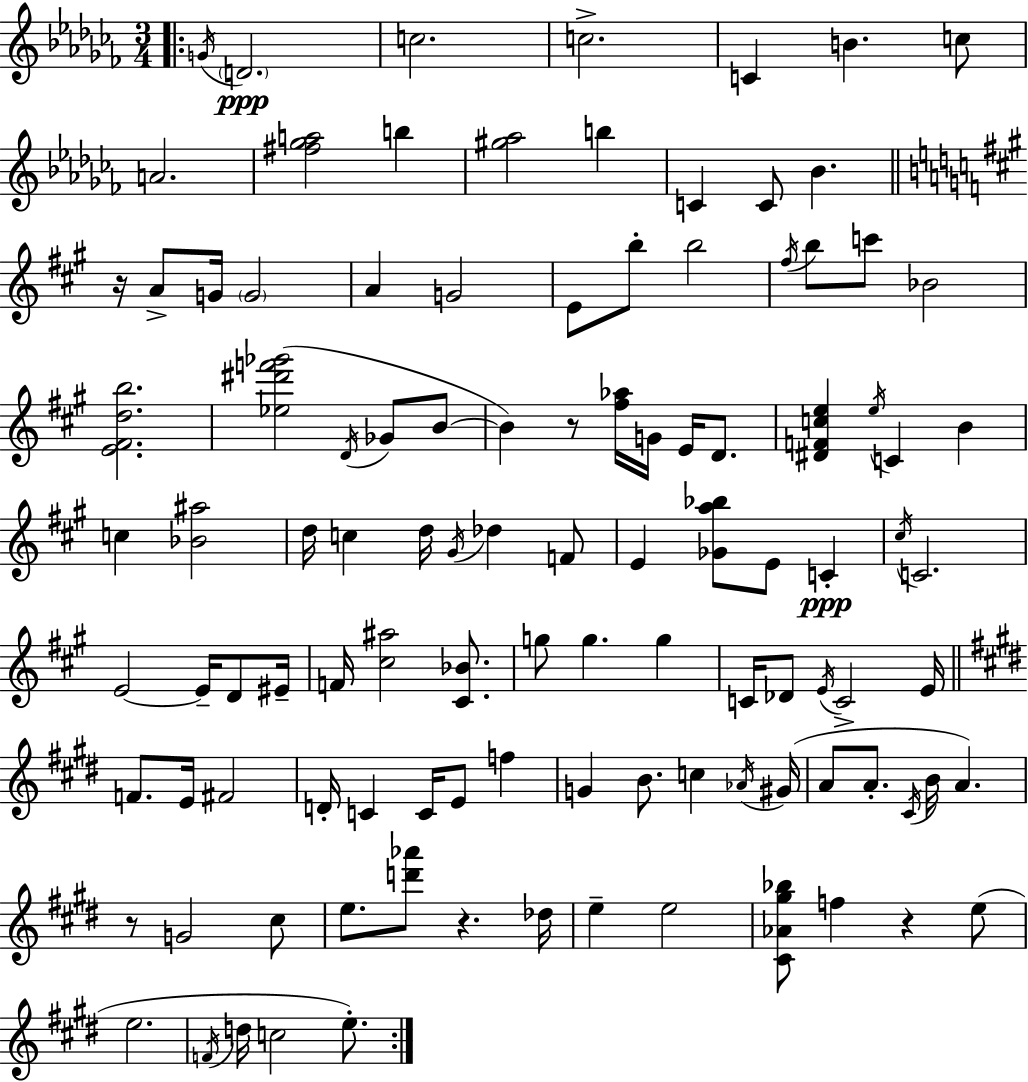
{
  \clef treble
  \numericTimeSignature
  \time 3/4
  \key aes \minor
  \repeat volta 2 { \bar ".|:" \acciaccatura { g'16 }\ppp \parenthesize d'2. | c''2. | c''2.-> | c'4 b'4. c''8 | \break a'2. | <fis'' ges'' a''>2 b''4 | <gis'' aes''>2 b''4 | c'4 c'8 bes'4. | \break \bar "||" \break \key a \major r16 a'8-> g'16 \parenthesize g'2 | a'4 g'2 | e'8 b''8-. b''2 | \acciaccatura { fis''16 } b''8 c'''8 bes'2 | \break <e' fis' d'' b''>2. | <ees'' dis''' f''' ges'''>2( \acciaccatura { d'16 } ges'8 b'8~ | b'4) r8 <fis'' aes''>16 g'16 e'16 d'8. | <dis' f' c'' e''>4 \acciaccatura { e''16 } c'4 b'4 | \break c''4 <bes' ais''>2 | d''16 c''4 d''16 \acciaccatura { gis'16 } des''4 f'8 | e'4 <ges' a'' bes''>8 e'8 c'4-.\ppp | \acciaccatura { cis''16 } c'2. | \break e'2~ e'16-- d'8 eis'16-- | f'16 <cis'' ais''>2 <cis' bes'>8. | g''8 g''4. g''4 | c'16 des'8 \acciaccatura { e'16 } c'2-> e'16 | \break \bar "||" \break \key e \major f'8. e'16 fis'2 | d'16-. c'4 c'16 e'8 f''4 | g'4 b'8. c''4 \acciaccatura { aes'16 } gis'16( | a'8 a'8.-. \acciaccatura { cis'16 } b'16 a'4.) | \break r8 g'2 cis''8 | e''8. <d''' aes'''>8 r4. des''16 | e''4-- e''2 | <cis' aes' gis'' bes''>8 f''4 r4 e''8( | \break e''2. | \acciaccatura { f'16 } d''16 c''2 e''8.-.) | }
}